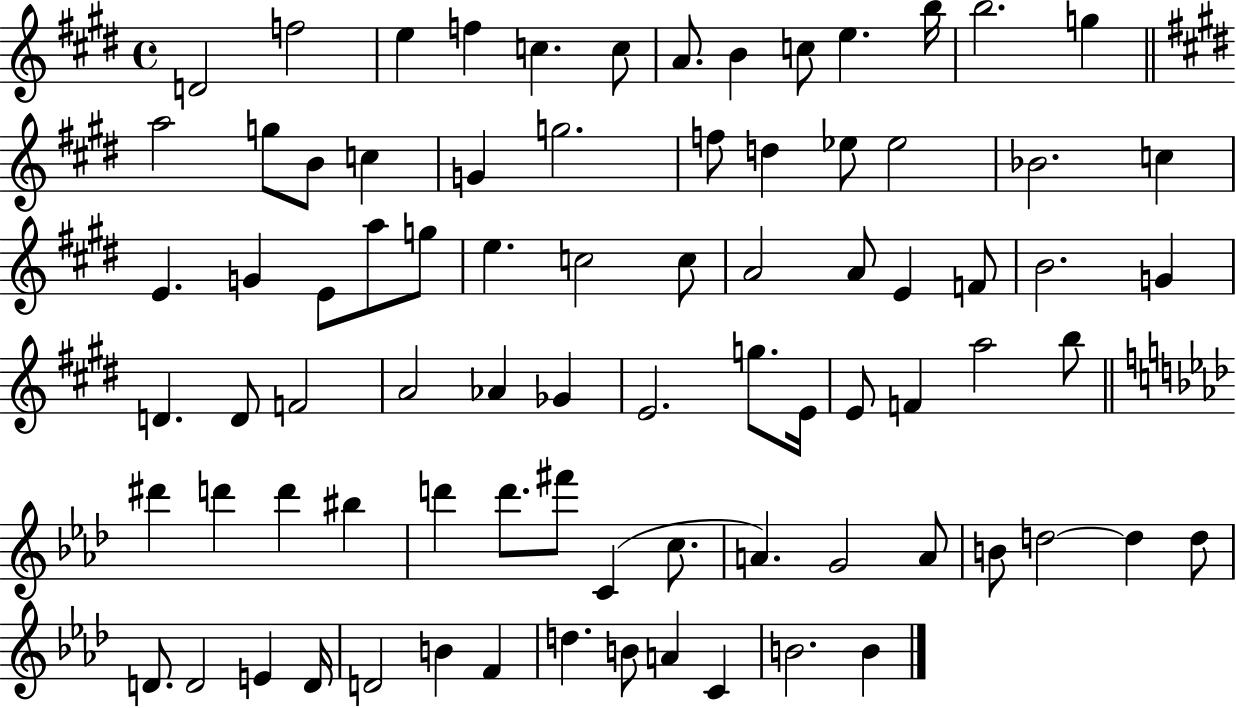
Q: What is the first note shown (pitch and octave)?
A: D4